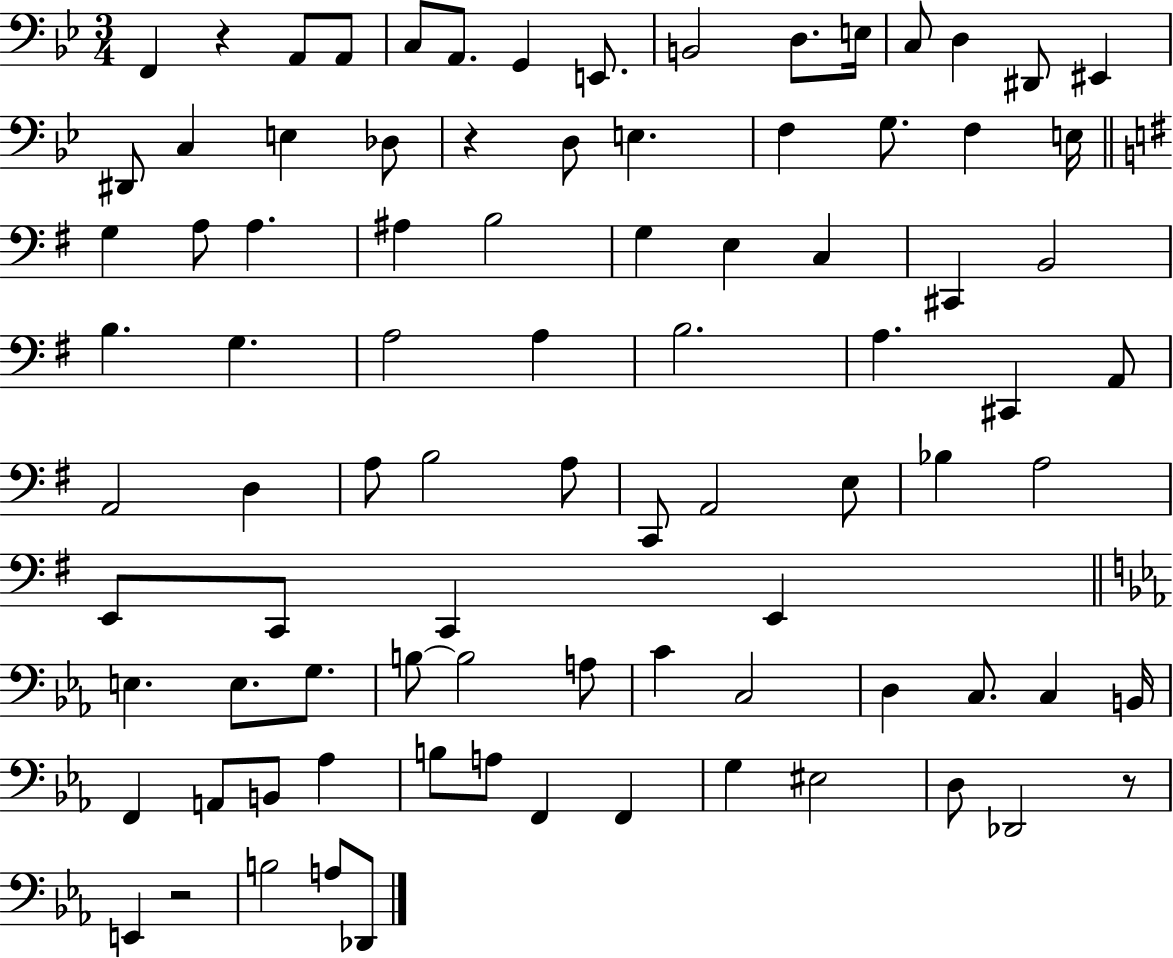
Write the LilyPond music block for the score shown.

{
  \clef bass
  \numericTimeSignature
  \time 3/4
  \key bes \major
  f,4 r4 a,8 a,8 | c8 a,8. g,4 e,8. | b,2 d8. e16 | c8 d4 dis,8 eis,4 | \break dis,8 c4 e4 des8 | r4 d8 e4. | f4 g8. f4 e16 | \bar "||" \break \key g \major g4 a8 a4. | ais4 b2 | g4 e4 c4 | cis,4 b,2 | \break b4. g4. | a2 a4 | b2. | a4. cis,4 a,8 | \break a,2 d4 | a8 b2 a8 | c,8 a,2 e8 | bes4 a2 | \break e,8 c,8 c,4 e,4 | \bar "||" \break \key ees \major e4. e8. g8. | b8~ b2 a8 | c'4 c2 | d4 c8. c4 b,16 | \break f,4 a,8 b,8 aes4 | b8 a8 f,4 f,4 | g4 eis2 | d8 des,2 r8 | \break e,4 r2 | b2 a8 des,8 | \bar "|."
}